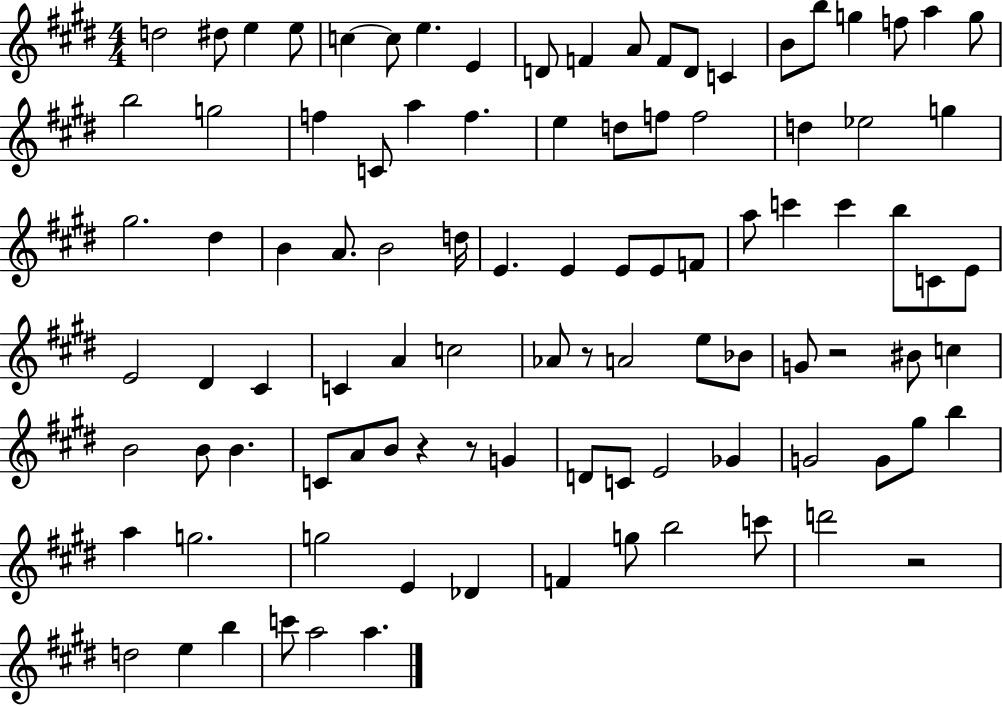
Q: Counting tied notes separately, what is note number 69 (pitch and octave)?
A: B4